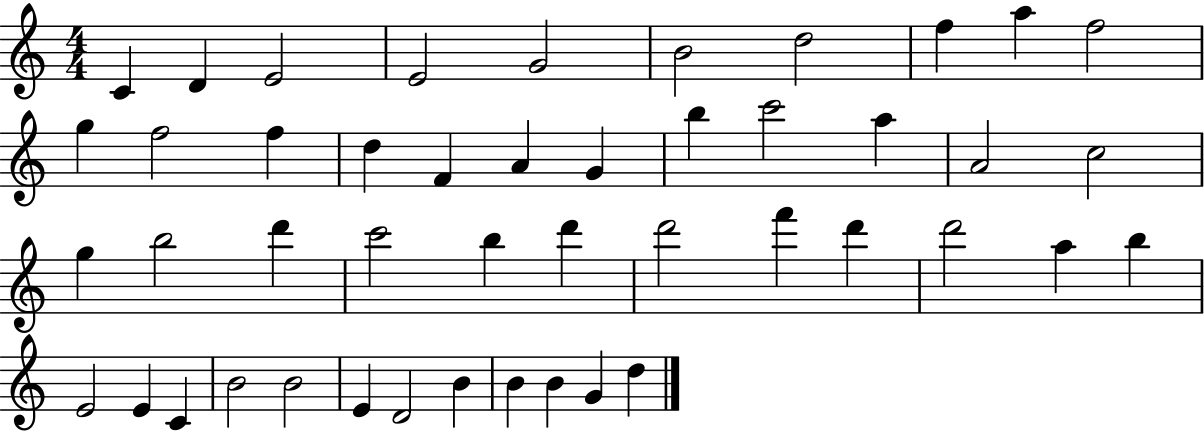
X:1
T:
M:4/4
L:1/8
K:C
C2 D2 E4 | E4 G4 | B4 d4 | f2 a2 f4 |
g2 f4 f2 | d2 F2 A2 G2 | b2 c'4 a2 | A4 c4 |
g2 b4 d'2 | c'4 b2 d'2 | d'4 f'2 d'2 | d'4 a2 b2 |
E4 E2 C2 | B4 B4 | E2 D4 B2 | B2 B2 G2 d2 |]